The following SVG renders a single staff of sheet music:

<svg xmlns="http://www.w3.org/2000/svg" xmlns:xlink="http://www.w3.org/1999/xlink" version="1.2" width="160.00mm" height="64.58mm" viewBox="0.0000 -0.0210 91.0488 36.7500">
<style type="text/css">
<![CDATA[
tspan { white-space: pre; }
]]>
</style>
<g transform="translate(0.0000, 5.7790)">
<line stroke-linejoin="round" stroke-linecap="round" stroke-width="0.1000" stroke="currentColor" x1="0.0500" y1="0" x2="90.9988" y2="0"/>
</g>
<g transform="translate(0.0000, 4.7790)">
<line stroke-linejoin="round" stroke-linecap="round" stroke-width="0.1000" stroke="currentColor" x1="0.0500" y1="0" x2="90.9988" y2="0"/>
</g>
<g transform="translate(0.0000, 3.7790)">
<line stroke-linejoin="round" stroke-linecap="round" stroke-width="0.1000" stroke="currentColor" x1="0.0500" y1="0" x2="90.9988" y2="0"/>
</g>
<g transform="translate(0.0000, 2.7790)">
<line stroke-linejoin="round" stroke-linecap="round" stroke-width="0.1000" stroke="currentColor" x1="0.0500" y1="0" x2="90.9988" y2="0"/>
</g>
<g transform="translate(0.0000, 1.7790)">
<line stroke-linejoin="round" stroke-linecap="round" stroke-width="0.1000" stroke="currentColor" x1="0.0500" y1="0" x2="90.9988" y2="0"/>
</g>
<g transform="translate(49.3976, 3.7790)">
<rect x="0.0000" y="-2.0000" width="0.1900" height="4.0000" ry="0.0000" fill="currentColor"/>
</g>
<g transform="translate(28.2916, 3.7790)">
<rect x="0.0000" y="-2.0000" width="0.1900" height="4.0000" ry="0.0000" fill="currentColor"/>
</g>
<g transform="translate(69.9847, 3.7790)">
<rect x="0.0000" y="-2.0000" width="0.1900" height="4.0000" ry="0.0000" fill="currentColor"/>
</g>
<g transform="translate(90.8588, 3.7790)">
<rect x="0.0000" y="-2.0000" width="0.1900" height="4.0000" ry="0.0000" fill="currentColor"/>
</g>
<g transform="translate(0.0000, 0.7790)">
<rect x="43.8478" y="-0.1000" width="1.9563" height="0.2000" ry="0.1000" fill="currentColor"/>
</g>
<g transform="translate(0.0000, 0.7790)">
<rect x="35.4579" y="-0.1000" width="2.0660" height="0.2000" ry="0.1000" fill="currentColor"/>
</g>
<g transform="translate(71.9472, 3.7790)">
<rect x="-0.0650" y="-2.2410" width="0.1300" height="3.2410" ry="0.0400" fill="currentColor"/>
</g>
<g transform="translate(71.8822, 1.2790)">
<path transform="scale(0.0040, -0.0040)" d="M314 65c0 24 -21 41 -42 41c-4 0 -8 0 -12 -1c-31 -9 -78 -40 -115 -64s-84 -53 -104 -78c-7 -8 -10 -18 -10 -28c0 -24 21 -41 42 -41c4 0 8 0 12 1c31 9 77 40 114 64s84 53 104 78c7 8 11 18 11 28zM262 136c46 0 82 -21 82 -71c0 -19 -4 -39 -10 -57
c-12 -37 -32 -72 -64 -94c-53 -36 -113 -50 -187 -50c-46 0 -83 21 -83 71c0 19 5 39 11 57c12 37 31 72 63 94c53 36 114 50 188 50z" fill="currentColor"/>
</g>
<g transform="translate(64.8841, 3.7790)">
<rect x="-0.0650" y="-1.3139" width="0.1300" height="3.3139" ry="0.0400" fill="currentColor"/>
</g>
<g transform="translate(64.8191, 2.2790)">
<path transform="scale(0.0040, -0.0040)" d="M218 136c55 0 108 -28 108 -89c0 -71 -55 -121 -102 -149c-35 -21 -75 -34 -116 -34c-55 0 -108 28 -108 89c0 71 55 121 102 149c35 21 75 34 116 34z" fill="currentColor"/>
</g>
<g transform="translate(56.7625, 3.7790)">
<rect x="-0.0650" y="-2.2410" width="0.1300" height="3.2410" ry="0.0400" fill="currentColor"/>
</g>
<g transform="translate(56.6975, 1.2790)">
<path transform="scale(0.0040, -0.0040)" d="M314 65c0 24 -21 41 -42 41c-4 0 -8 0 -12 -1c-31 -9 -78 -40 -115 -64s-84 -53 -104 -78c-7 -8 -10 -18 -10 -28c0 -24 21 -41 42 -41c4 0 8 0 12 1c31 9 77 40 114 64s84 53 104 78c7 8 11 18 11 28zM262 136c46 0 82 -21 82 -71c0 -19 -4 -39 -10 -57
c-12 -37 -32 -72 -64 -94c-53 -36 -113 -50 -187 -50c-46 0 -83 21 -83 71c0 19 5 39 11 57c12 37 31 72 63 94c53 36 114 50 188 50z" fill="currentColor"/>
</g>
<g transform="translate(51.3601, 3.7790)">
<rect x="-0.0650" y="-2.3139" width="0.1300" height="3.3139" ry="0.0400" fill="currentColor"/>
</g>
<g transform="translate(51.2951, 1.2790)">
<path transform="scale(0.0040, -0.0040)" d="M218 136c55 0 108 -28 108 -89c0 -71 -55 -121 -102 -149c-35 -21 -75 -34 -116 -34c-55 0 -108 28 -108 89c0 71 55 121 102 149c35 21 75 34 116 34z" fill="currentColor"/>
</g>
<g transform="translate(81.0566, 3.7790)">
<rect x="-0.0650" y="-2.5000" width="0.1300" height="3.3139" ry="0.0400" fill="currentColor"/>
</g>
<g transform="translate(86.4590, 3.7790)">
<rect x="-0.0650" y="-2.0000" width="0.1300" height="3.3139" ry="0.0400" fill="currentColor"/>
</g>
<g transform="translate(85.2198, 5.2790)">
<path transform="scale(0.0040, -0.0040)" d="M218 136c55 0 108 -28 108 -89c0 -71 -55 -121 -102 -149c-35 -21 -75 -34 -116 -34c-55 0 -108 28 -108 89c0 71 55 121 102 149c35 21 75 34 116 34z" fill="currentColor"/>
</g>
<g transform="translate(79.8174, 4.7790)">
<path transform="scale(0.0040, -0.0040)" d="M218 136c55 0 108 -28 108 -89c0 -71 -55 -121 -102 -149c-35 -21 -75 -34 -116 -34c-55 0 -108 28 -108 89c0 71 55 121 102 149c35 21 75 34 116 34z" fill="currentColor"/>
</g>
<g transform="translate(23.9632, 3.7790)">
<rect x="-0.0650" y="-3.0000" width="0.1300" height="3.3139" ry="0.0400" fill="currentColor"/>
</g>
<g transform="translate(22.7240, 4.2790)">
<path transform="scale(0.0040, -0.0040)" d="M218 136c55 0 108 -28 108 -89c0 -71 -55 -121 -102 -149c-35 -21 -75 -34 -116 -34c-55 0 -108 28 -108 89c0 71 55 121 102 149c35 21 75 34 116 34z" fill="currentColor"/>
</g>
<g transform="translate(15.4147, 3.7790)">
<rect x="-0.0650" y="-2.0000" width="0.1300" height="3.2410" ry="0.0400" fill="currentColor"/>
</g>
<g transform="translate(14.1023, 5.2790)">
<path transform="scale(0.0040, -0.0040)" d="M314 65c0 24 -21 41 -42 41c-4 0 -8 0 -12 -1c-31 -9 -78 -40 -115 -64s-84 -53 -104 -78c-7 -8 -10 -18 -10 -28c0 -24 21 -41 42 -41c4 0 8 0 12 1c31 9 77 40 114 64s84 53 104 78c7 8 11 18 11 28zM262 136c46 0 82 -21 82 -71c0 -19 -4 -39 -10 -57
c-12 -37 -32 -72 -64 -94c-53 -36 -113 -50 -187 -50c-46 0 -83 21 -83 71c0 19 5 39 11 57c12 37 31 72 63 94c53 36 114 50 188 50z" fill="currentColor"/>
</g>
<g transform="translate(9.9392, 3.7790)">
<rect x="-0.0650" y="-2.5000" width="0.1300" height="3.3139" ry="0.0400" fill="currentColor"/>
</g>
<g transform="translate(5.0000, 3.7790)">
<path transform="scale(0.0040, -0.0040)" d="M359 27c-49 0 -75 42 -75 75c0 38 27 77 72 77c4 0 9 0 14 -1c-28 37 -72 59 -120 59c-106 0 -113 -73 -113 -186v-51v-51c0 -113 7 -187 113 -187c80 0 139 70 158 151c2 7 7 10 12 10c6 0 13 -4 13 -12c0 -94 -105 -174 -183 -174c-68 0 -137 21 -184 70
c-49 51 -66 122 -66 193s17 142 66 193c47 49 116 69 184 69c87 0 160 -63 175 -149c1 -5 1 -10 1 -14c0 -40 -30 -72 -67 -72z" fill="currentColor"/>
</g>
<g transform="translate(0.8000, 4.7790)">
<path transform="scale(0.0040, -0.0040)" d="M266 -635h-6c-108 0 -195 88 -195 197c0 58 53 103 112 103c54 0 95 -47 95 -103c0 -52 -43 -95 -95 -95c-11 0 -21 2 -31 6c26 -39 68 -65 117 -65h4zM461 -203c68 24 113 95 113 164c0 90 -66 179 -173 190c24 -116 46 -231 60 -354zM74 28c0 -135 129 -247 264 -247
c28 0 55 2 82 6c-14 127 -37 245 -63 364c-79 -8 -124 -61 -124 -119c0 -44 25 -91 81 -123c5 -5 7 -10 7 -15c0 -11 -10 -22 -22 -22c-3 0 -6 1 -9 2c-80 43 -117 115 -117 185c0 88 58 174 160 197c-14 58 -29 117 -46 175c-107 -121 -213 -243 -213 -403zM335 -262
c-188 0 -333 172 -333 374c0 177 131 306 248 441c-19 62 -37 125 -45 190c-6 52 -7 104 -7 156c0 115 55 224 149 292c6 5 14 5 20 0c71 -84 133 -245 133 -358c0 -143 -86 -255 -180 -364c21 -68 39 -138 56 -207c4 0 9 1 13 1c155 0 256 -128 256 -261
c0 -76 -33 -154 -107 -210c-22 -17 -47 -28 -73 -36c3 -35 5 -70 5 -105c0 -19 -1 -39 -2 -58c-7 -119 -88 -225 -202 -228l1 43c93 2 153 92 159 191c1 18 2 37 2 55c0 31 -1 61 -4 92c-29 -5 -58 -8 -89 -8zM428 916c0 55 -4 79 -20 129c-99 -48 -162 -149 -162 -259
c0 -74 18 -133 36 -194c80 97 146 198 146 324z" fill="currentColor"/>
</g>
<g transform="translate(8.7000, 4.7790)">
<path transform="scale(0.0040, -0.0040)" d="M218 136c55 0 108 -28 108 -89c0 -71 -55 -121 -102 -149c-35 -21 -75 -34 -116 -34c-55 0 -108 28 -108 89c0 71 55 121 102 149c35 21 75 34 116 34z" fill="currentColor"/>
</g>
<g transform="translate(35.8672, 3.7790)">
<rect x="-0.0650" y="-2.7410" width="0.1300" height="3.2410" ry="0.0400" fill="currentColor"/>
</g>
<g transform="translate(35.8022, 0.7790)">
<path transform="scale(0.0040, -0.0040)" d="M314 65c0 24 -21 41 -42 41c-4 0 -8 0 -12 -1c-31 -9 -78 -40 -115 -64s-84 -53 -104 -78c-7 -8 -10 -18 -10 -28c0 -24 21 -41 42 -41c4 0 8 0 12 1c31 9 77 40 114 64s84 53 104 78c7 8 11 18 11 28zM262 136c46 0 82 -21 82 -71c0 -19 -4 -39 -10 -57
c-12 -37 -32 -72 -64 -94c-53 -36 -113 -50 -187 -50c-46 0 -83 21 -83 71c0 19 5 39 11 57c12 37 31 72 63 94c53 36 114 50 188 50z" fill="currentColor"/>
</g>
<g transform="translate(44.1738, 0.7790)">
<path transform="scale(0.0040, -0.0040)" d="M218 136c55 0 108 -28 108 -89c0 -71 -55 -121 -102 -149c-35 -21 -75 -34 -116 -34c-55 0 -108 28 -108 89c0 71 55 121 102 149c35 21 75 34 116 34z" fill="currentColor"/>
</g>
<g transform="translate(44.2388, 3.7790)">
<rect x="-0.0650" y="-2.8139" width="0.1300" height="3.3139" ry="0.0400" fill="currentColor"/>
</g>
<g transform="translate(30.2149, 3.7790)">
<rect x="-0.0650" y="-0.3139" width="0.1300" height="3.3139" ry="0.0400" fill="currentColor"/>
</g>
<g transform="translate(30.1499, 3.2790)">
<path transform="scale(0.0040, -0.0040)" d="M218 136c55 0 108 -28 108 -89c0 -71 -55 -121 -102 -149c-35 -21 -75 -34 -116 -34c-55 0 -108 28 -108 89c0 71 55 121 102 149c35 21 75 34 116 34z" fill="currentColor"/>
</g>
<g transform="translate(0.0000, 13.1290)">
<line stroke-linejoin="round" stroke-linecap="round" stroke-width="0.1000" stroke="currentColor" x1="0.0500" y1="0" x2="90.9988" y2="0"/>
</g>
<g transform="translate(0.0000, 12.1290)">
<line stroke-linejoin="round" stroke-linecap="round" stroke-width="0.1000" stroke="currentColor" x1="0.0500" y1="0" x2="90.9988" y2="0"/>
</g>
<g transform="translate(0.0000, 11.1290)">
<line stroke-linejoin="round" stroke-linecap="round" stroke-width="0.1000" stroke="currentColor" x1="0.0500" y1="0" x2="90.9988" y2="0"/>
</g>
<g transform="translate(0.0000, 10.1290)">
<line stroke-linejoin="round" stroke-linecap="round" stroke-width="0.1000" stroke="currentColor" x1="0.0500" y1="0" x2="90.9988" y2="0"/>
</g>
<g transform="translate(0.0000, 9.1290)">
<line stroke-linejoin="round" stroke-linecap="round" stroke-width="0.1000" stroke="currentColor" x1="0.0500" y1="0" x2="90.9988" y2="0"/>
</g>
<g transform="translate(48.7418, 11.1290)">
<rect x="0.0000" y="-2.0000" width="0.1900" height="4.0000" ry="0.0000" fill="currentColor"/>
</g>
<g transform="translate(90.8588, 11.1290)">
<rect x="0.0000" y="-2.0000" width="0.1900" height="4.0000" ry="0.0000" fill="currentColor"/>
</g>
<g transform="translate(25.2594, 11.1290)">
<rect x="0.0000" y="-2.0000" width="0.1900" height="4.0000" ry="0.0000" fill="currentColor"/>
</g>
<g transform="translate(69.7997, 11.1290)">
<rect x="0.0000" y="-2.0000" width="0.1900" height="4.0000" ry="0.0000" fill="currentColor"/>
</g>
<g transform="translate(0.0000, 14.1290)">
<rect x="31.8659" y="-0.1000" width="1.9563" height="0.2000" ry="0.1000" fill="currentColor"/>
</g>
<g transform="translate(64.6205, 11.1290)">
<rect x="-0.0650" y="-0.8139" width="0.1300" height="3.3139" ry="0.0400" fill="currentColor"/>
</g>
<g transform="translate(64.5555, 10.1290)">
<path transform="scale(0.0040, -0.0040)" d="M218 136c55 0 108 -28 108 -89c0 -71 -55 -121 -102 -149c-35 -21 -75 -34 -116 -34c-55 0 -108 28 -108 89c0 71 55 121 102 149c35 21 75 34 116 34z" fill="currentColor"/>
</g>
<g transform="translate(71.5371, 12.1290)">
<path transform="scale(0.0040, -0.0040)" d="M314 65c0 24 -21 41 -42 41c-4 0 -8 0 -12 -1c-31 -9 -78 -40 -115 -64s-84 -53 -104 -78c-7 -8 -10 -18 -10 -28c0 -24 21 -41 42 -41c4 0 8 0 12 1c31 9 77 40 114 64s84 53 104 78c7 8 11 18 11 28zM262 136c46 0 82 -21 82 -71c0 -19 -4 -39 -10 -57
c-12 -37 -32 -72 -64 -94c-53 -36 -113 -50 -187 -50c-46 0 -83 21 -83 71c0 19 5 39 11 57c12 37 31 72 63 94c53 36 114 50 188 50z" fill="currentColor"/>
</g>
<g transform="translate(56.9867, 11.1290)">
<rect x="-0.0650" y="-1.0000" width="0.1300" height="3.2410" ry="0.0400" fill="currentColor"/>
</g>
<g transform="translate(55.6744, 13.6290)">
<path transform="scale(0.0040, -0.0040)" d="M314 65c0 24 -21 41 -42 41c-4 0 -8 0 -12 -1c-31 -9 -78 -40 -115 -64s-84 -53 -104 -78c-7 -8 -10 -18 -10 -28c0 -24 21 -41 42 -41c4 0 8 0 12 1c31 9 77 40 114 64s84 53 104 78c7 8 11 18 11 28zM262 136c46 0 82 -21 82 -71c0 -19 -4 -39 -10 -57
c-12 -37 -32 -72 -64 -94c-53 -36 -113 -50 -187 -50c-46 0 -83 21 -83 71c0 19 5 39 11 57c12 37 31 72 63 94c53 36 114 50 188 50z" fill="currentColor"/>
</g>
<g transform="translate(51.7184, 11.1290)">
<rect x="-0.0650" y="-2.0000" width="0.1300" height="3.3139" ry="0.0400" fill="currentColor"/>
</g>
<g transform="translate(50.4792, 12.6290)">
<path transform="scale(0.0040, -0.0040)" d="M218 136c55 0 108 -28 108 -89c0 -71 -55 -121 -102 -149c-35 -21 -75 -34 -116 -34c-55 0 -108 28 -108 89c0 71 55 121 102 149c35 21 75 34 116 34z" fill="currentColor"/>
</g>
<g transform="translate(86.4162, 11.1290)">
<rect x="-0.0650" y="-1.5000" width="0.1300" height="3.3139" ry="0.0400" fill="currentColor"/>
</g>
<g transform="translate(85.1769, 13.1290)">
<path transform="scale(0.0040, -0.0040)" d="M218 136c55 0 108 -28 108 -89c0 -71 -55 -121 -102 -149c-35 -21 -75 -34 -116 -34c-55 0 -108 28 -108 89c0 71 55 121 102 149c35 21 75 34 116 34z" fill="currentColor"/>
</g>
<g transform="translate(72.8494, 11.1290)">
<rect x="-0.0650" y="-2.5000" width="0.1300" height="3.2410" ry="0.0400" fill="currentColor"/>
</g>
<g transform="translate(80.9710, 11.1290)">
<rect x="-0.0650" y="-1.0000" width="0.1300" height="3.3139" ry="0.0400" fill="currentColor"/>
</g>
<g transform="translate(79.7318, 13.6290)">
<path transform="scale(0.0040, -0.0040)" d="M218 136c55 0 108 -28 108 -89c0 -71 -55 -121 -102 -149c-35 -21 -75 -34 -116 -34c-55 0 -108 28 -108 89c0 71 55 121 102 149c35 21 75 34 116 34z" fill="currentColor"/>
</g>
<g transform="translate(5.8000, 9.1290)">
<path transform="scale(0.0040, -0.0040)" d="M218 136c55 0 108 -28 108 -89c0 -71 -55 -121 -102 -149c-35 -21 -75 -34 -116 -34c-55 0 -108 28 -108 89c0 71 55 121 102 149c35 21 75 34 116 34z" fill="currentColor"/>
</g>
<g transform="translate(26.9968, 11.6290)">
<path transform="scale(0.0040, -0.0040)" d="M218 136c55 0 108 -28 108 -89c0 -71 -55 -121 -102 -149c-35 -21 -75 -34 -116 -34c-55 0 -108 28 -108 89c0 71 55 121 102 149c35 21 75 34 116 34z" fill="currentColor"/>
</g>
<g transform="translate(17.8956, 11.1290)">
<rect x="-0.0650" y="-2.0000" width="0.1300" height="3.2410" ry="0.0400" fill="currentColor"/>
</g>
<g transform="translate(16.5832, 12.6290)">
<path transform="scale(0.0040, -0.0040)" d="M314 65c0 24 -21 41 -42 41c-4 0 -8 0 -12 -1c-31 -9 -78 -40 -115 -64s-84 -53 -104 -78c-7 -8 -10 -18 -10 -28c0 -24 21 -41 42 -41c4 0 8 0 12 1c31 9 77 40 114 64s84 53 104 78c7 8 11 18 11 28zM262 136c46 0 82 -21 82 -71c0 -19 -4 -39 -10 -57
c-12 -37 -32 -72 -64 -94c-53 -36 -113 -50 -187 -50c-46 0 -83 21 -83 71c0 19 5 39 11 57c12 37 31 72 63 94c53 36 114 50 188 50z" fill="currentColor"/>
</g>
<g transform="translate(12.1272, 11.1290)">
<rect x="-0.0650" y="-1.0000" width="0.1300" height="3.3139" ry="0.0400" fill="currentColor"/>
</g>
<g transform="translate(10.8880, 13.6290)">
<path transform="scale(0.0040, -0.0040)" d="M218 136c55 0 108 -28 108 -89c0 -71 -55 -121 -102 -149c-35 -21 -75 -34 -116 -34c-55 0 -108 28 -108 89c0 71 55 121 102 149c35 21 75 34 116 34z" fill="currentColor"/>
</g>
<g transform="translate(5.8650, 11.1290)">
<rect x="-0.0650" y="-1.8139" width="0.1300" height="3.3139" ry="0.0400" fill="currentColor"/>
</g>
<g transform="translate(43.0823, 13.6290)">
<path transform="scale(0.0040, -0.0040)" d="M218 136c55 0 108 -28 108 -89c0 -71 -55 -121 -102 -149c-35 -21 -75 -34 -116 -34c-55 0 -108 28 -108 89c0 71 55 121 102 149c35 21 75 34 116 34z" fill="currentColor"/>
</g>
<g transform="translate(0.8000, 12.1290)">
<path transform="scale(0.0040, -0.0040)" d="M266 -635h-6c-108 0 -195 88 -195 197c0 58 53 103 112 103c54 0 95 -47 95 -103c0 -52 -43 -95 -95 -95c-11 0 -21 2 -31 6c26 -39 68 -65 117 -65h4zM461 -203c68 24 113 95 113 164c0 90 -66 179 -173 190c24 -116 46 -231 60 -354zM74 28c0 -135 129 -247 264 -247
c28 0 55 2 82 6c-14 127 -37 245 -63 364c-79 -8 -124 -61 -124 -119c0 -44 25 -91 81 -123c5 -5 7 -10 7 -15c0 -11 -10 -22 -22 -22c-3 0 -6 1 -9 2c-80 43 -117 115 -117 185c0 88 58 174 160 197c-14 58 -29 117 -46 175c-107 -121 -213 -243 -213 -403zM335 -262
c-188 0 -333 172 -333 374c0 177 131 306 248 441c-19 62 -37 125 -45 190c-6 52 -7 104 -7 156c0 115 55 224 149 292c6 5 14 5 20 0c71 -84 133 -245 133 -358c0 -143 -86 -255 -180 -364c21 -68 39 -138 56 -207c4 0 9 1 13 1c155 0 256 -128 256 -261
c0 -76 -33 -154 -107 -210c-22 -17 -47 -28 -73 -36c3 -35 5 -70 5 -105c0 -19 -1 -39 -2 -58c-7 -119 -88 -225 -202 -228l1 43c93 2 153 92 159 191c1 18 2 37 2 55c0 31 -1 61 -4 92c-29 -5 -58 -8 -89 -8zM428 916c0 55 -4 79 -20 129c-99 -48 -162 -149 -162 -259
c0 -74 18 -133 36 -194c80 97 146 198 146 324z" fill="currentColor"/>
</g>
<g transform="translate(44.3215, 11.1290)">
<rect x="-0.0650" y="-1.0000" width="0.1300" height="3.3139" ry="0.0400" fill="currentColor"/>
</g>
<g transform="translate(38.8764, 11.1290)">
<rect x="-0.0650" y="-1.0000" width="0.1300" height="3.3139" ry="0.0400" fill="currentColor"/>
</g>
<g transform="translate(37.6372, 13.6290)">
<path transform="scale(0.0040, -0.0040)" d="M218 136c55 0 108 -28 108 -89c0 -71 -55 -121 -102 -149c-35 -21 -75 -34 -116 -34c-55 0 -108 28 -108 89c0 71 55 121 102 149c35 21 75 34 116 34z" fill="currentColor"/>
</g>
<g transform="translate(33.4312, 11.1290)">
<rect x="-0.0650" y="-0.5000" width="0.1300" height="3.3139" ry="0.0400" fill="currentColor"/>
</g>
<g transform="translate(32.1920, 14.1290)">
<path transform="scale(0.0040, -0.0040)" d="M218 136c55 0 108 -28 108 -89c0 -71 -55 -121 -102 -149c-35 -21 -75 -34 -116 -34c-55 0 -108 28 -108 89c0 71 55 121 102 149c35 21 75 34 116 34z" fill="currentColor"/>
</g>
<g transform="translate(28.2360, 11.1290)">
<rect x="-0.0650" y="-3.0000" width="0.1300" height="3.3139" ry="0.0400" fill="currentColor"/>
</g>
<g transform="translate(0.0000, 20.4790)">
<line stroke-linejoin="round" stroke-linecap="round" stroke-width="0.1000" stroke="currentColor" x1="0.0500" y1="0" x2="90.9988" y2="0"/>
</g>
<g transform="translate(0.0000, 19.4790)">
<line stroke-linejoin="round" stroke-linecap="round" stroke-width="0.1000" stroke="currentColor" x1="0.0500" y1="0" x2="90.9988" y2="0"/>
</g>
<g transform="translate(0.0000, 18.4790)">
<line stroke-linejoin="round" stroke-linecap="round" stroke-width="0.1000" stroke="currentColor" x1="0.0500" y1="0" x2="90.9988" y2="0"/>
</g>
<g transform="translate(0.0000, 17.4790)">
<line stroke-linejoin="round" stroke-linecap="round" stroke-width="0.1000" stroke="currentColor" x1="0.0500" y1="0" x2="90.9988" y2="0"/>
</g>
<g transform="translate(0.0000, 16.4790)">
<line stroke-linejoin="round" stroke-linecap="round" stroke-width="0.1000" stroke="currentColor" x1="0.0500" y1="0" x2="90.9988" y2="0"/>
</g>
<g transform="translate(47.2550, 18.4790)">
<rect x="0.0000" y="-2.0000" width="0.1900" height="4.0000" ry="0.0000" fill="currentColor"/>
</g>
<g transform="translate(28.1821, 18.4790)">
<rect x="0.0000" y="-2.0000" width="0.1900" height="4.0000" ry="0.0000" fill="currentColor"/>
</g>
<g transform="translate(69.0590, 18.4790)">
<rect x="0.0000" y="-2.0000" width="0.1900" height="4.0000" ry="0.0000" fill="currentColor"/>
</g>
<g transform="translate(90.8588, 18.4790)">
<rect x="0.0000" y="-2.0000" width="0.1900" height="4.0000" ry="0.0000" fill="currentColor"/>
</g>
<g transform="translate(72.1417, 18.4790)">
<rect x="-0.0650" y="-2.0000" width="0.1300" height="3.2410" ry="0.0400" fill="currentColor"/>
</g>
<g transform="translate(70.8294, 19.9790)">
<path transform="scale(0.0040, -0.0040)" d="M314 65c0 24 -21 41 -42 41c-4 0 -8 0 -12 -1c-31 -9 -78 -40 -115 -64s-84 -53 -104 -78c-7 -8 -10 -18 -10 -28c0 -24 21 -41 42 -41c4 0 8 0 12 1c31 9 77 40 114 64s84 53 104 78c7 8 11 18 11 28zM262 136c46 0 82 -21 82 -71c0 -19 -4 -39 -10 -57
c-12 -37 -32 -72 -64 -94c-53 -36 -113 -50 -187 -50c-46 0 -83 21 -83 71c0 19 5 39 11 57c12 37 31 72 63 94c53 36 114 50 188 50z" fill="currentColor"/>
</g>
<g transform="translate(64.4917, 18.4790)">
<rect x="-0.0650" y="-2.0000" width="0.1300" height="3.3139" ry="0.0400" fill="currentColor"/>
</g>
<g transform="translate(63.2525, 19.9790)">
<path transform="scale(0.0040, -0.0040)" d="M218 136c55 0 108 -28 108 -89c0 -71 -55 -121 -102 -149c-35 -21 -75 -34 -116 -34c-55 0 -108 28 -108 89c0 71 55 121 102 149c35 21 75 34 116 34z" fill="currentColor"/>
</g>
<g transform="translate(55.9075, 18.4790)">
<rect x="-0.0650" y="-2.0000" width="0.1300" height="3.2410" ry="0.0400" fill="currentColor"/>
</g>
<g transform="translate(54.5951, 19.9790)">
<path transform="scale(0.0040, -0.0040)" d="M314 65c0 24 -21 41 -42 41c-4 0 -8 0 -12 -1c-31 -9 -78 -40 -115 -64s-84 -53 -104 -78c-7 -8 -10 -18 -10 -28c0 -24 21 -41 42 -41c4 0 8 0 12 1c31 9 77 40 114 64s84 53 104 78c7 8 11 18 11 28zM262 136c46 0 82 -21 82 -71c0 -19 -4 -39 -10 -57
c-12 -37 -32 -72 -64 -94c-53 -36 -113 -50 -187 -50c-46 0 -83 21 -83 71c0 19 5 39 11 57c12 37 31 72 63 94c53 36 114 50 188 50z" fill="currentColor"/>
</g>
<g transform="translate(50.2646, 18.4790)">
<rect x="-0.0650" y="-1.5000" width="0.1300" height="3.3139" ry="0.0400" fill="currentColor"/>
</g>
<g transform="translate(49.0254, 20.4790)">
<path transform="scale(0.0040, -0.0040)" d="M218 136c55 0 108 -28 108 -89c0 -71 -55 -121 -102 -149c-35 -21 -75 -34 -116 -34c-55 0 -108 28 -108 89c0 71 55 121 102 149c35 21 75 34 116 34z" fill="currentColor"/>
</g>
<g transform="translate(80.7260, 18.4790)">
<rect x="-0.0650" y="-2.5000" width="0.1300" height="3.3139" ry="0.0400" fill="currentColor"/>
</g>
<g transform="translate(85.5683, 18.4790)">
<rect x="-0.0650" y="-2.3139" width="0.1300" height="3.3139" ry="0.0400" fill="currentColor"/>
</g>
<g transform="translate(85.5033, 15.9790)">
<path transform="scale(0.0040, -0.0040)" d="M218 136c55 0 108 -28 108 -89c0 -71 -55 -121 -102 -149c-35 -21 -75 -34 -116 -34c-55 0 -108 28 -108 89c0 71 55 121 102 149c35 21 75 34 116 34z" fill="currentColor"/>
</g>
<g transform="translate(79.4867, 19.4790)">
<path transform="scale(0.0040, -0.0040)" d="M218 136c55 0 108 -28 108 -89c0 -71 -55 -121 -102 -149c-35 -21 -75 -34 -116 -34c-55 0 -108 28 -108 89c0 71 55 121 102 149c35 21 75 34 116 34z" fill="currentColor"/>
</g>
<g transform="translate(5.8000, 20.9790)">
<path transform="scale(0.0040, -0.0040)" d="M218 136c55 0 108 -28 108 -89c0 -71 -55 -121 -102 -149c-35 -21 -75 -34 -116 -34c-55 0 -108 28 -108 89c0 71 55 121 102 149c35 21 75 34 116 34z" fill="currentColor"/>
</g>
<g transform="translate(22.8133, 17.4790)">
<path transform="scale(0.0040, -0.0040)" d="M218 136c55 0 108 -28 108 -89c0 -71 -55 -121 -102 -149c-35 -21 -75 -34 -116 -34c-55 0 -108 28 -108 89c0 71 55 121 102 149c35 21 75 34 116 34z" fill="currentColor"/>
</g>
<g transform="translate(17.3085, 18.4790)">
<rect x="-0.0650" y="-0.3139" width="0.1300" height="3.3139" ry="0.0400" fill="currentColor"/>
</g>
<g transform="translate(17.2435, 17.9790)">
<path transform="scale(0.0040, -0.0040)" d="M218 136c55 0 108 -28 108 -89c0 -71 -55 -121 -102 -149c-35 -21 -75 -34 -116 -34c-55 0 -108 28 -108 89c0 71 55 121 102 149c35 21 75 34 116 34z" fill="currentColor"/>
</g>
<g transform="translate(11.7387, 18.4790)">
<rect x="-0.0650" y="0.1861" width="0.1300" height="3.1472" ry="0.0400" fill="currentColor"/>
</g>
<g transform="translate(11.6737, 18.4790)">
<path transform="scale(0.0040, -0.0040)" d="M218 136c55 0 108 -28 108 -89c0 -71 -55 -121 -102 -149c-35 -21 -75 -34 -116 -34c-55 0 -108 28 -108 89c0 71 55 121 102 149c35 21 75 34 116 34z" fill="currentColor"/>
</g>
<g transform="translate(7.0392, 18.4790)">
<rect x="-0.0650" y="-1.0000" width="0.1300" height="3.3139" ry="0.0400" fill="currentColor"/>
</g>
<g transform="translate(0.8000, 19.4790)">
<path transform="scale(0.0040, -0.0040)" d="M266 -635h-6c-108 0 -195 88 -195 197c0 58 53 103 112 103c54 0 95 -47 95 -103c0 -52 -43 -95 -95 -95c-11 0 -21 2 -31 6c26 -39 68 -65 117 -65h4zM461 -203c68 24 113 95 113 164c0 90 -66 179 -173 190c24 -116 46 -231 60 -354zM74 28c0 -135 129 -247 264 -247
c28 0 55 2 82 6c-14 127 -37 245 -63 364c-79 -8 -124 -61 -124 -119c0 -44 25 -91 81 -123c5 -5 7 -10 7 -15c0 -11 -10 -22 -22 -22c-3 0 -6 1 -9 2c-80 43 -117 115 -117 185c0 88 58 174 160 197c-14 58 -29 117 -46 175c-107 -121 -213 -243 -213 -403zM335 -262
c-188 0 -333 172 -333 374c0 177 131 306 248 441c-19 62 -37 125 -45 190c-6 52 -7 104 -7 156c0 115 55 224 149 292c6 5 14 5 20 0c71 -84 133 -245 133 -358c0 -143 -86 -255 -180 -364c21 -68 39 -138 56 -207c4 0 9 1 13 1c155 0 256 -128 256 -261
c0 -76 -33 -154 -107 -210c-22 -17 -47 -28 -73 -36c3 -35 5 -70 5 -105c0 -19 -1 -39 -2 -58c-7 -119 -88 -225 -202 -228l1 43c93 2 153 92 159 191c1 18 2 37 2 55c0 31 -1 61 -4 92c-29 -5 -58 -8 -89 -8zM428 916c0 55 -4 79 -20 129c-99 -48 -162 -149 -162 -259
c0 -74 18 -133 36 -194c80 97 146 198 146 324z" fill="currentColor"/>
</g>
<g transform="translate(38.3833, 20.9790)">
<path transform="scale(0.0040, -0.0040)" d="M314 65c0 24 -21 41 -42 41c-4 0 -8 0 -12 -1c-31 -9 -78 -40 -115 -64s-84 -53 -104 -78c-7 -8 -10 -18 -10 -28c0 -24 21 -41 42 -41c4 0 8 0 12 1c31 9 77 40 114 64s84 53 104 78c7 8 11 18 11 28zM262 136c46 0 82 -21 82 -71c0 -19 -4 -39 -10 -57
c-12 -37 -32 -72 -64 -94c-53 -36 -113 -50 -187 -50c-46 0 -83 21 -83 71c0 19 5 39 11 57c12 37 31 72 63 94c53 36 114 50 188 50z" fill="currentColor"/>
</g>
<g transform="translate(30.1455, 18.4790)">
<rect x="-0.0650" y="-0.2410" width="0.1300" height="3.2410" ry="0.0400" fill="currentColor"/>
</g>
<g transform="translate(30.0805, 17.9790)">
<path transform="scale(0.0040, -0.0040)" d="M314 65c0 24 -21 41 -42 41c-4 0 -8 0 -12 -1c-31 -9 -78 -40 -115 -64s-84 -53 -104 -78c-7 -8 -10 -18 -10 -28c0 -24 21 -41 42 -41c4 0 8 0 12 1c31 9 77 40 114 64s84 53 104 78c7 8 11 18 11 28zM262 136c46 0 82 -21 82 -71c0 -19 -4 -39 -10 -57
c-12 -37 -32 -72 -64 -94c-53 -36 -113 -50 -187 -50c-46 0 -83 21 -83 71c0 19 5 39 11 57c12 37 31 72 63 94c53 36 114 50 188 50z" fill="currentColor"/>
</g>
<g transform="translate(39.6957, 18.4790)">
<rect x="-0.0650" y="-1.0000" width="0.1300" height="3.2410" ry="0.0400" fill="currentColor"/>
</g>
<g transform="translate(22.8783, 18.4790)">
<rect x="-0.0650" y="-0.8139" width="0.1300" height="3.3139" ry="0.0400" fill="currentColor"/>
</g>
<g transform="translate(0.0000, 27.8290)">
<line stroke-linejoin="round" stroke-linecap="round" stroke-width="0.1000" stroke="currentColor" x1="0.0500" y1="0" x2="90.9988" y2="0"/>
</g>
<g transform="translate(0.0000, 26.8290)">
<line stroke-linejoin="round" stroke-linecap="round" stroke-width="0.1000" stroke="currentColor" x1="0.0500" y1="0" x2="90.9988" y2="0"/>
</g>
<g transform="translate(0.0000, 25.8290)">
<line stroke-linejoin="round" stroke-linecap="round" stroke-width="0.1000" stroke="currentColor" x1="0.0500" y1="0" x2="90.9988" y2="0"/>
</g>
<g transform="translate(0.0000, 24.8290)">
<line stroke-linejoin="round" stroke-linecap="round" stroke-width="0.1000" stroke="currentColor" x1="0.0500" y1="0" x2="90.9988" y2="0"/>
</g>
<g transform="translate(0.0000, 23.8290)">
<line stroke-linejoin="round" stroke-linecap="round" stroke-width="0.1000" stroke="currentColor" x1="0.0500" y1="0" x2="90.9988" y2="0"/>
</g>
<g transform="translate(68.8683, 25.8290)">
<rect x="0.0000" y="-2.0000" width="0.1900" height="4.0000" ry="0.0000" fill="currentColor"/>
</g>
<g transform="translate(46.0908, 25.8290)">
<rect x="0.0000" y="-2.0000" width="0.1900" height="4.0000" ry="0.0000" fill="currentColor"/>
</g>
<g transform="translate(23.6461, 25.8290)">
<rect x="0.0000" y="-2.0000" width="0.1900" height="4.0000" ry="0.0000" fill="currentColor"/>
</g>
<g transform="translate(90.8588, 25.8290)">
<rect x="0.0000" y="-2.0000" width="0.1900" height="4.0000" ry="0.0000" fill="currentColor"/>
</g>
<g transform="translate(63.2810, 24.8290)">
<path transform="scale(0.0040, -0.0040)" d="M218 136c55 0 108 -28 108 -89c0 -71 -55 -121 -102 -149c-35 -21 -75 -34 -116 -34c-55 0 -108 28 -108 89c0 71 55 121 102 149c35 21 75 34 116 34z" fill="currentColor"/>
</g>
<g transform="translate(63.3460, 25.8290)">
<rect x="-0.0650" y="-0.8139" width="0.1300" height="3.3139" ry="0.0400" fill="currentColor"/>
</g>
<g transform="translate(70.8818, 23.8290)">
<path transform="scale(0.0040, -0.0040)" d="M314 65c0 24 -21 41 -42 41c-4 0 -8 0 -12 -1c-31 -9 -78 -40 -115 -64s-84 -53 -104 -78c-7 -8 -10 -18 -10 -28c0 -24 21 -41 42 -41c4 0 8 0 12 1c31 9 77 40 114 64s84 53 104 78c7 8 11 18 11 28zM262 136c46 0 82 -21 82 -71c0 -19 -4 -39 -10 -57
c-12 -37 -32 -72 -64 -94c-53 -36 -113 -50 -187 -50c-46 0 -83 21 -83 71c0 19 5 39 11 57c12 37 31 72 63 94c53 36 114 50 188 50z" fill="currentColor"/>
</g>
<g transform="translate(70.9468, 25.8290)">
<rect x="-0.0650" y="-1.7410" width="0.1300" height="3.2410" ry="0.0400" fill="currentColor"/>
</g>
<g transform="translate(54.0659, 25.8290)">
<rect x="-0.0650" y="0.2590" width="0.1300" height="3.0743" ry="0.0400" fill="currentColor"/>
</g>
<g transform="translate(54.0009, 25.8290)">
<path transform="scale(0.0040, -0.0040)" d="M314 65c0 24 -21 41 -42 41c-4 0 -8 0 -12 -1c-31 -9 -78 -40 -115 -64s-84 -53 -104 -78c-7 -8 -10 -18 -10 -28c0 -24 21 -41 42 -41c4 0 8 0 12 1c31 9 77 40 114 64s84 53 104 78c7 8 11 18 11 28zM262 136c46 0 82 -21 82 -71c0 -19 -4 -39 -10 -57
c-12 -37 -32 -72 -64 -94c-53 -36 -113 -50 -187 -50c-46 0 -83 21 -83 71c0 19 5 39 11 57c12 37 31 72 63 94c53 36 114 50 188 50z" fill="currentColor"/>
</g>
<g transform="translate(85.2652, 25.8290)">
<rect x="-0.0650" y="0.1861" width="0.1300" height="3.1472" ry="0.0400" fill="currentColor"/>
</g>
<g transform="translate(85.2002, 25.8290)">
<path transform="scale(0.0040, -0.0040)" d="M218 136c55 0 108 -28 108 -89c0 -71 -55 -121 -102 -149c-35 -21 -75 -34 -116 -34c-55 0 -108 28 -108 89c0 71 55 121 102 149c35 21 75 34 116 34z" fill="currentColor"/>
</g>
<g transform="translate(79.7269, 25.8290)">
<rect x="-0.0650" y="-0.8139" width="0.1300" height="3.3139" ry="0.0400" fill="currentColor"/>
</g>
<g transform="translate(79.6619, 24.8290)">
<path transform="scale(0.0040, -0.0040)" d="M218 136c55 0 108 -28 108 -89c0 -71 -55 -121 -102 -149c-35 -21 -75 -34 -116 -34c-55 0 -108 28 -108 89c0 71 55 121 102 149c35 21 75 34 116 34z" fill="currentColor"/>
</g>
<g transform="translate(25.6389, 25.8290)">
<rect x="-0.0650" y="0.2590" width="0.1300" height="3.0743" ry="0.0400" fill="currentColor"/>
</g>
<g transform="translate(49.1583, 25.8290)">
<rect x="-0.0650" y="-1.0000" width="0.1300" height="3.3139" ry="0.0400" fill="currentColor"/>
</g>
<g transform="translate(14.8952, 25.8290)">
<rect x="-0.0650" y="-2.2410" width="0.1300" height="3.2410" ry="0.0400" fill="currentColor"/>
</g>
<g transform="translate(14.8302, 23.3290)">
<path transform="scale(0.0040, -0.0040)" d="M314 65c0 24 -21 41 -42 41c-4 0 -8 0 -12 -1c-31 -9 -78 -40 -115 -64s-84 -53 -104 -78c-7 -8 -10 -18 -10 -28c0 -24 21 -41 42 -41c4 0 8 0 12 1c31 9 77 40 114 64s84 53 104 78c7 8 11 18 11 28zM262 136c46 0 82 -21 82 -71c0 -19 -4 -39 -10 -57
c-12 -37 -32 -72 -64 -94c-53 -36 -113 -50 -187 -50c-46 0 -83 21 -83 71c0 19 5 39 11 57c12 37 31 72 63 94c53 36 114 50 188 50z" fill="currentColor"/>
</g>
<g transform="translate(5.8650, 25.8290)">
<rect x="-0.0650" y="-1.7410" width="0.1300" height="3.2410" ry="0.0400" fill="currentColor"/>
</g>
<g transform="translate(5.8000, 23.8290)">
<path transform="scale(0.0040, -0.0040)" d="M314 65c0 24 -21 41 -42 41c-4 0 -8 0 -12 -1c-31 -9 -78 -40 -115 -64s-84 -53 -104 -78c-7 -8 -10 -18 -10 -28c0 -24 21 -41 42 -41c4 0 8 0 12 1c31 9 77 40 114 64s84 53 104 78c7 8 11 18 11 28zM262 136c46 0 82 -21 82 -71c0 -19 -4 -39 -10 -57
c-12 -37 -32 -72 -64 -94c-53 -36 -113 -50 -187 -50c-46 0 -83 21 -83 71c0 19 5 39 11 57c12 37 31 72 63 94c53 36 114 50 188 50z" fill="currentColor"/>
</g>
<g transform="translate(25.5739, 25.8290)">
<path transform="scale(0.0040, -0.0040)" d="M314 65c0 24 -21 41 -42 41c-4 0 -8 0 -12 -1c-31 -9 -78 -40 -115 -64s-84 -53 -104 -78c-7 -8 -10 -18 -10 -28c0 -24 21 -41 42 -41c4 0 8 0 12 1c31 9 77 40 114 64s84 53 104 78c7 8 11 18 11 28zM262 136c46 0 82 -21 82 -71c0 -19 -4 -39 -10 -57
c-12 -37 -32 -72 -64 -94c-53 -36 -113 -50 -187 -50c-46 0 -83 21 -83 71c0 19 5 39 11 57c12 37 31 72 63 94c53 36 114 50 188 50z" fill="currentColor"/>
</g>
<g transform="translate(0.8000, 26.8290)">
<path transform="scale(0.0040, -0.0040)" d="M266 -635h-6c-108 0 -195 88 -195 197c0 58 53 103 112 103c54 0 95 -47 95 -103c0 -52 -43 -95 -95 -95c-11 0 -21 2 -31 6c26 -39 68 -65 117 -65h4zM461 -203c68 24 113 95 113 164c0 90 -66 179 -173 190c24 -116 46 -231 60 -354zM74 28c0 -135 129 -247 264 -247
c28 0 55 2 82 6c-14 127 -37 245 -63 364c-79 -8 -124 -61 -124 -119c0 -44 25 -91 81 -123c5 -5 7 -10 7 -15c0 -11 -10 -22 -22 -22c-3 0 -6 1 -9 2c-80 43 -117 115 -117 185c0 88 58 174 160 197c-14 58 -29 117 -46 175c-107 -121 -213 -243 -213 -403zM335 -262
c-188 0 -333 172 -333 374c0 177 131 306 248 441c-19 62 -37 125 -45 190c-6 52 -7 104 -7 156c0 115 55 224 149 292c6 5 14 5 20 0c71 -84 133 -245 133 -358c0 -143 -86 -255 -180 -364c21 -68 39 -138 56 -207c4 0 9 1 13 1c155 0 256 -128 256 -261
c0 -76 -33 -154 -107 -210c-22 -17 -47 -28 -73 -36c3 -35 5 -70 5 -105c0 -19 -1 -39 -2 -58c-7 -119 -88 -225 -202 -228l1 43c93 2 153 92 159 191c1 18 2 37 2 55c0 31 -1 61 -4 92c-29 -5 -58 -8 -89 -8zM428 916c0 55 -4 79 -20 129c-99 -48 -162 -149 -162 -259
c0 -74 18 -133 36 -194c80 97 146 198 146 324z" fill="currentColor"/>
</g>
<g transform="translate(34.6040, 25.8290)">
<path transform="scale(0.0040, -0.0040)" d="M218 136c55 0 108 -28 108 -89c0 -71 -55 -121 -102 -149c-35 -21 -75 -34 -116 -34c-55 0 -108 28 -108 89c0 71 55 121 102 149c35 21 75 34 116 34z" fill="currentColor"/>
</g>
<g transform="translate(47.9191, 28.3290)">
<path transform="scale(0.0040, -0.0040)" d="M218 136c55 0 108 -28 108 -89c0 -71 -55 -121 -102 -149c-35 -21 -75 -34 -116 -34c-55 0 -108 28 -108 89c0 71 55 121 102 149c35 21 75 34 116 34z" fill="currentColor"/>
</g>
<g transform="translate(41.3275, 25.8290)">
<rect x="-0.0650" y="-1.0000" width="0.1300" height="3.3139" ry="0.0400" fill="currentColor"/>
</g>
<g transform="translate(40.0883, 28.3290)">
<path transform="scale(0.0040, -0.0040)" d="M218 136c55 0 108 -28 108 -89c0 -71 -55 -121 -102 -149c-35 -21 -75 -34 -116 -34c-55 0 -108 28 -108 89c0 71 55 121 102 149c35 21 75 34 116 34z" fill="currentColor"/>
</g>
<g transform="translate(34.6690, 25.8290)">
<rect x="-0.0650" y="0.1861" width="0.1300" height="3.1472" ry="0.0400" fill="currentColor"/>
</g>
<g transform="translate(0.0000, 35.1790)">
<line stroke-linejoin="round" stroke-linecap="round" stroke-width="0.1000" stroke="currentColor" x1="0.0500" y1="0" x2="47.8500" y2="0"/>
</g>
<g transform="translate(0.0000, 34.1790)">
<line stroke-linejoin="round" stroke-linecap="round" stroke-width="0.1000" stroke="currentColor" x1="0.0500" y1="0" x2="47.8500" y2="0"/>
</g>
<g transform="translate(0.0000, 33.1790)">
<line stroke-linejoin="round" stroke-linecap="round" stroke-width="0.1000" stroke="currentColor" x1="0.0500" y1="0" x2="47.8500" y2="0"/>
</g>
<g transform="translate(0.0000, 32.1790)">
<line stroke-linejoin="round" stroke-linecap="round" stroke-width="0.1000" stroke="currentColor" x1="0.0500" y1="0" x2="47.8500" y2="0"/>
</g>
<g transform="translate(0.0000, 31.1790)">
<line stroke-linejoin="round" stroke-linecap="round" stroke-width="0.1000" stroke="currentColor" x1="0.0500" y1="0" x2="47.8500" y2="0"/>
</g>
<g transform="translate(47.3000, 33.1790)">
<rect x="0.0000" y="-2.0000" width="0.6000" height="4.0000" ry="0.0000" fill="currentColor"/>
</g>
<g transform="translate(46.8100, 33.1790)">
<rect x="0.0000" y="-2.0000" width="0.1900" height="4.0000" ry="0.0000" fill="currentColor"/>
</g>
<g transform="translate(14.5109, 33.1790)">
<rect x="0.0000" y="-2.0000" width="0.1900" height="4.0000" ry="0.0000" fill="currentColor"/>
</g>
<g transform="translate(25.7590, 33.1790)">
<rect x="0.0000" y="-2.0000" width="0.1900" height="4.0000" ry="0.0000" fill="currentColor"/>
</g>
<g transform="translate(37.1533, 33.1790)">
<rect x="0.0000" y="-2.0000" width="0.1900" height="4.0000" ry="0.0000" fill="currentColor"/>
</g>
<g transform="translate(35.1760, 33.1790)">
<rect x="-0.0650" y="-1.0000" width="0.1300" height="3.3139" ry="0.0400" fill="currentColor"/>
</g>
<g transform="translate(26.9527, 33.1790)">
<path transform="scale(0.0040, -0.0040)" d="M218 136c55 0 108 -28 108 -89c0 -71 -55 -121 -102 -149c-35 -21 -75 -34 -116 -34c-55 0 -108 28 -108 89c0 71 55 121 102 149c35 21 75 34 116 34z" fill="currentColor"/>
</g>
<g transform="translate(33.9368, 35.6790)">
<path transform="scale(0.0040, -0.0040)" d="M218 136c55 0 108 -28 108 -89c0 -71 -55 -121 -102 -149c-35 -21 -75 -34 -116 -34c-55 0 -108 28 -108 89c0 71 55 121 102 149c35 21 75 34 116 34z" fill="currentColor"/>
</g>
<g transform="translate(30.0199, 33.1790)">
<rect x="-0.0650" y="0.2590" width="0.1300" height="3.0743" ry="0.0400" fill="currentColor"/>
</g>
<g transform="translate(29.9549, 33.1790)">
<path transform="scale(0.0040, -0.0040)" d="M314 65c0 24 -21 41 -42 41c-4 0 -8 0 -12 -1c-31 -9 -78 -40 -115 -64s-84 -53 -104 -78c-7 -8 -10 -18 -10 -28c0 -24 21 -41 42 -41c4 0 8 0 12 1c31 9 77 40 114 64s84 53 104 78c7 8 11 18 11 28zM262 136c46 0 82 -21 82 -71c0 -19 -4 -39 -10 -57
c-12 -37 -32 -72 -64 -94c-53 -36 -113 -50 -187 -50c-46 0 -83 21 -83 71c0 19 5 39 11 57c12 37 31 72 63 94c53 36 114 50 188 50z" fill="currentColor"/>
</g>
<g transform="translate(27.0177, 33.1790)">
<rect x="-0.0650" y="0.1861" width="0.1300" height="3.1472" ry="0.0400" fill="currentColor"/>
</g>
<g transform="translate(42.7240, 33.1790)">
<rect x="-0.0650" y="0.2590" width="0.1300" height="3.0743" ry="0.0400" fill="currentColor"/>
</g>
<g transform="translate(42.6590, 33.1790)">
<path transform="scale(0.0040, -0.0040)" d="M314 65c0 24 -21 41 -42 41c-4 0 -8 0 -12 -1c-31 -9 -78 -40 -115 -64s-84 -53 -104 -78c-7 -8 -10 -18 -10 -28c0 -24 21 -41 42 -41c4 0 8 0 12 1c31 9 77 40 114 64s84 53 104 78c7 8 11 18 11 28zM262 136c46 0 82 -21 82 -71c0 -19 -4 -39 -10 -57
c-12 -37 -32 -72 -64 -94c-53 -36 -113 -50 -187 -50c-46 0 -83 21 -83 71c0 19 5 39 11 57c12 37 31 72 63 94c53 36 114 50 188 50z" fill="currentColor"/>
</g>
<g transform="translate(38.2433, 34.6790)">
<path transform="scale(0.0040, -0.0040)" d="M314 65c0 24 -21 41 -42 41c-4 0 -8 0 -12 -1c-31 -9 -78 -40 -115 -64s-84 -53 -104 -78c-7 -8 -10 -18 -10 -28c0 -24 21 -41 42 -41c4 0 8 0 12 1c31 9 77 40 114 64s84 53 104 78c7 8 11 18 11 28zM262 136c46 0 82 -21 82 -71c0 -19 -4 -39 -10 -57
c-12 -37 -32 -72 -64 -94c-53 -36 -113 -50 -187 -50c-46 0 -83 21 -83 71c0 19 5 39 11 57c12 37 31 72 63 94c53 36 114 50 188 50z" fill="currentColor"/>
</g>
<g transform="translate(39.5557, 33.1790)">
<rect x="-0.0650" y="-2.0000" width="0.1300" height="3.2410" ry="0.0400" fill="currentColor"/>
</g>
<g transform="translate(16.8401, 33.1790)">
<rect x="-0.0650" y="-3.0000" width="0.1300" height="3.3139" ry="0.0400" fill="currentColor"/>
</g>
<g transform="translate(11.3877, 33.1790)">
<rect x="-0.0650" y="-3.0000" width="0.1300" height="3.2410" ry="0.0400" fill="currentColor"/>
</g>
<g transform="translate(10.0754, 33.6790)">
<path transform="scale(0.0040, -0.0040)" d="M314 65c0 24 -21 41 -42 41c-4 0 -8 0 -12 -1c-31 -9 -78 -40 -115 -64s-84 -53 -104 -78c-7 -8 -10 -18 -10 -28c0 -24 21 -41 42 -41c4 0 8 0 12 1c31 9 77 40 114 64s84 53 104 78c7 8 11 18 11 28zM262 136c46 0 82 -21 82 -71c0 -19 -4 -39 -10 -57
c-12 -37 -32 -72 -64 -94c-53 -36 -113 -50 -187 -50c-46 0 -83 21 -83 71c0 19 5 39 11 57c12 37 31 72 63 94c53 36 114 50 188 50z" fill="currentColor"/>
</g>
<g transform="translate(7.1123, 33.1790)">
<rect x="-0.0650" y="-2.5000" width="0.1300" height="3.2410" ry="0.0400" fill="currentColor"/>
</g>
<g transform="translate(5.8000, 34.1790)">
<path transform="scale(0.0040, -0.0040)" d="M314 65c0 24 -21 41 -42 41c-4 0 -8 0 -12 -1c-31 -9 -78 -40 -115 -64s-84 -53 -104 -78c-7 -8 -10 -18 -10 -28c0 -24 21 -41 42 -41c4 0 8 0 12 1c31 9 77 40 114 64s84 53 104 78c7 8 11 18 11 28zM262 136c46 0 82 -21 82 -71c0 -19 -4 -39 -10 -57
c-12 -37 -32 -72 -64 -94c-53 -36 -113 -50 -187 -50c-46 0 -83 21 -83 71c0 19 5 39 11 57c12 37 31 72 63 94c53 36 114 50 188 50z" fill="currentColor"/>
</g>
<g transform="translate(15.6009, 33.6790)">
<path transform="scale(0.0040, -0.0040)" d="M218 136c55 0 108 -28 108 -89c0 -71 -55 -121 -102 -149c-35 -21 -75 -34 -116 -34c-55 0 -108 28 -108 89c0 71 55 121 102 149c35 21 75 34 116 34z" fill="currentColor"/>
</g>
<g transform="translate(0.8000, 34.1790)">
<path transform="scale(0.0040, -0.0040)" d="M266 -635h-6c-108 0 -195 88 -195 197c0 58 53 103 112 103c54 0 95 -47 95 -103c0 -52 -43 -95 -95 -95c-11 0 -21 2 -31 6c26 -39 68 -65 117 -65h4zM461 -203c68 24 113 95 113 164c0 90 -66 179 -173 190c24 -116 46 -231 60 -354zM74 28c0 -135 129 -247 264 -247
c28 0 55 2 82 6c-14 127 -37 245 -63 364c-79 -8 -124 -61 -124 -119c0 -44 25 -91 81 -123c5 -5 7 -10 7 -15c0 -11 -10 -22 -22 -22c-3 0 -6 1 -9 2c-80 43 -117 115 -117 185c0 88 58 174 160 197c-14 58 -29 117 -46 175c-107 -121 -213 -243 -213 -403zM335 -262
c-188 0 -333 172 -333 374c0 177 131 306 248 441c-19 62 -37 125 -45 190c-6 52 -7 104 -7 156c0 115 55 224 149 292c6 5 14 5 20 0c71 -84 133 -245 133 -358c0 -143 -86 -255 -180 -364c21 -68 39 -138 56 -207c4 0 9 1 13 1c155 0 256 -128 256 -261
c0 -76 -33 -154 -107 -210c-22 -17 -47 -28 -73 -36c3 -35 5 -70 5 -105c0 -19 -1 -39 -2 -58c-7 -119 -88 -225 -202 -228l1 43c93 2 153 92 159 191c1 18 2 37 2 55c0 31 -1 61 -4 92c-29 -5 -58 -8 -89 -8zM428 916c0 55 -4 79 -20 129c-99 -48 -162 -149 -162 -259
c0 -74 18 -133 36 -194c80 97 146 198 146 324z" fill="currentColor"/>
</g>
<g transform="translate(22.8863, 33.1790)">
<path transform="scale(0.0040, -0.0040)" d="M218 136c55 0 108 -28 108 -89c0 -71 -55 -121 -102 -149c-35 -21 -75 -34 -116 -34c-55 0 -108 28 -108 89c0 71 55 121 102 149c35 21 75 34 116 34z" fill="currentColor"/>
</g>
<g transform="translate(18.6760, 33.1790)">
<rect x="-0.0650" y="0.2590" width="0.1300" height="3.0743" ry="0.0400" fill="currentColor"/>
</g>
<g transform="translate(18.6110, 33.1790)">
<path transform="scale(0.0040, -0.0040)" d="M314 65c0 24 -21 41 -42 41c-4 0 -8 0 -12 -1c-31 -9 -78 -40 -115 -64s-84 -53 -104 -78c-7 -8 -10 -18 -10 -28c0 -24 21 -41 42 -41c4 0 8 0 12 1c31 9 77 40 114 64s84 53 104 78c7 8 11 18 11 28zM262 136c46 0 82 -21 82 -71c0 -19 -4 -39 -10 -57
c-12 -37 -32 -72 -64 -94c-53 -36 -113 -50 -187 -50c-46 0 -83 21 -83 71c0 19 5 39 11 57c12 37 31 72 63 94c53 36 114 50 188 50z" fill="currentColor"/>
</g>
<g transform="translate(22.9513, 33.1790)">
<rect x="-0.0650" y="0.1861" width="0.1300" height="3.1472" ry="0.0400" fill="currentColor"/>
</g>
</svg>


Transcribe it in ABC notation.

X:1
T:
M:C
L:1/8
K:C
G2 F4 A2 | c2 a4 a2 | g2 g4 e2 | g4 G2 F2 |
f2 D2 F4 | A2 C2 D2 D2 | F2 D4 d2 | G4 D2 E2 |
D2 B2 c2 d2 | c4 D4 | E2 F4 F2 | F4 G2 g2 |
f4 g4 | B4 B2 D2 | D2 B4 d2 | f4 d2 B2 |
G4 A4 | A2 B4 B2 | B2 B4 D2 | F4 B4 |]